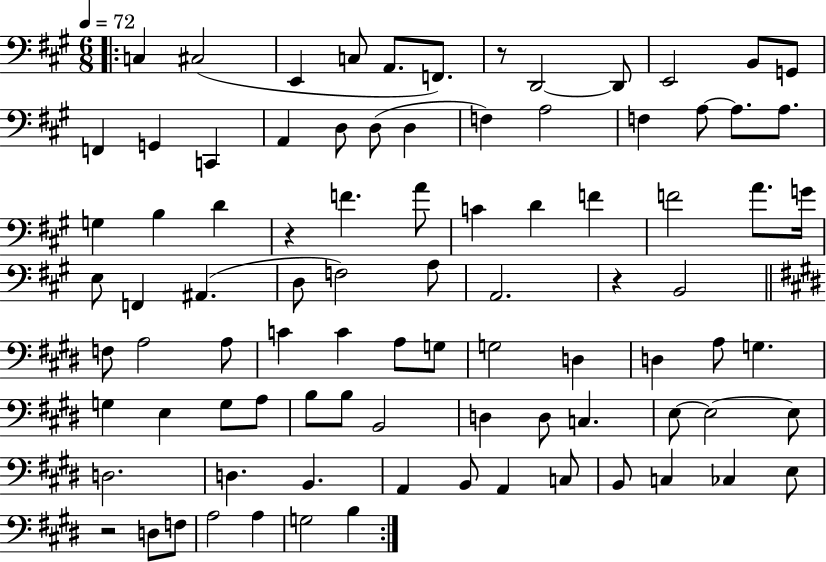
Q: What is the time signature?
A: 6/8